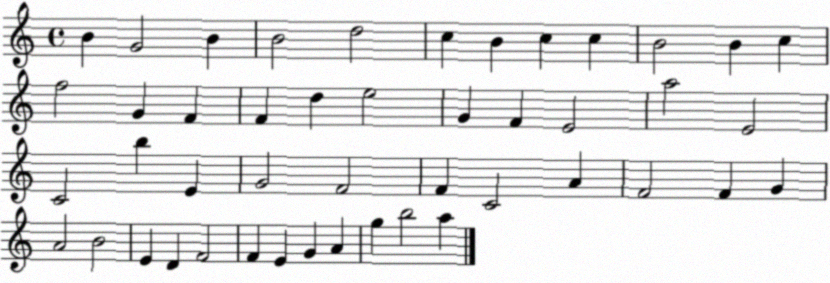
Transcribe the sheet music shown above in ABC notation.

X:1
T:
M:C
L:1/8
K:C
B2 G4 B2 | B4 d4 | c2 B2 c2 c2 | B4 B2 c2 |
f4 G2 F2 | F2 d2 e4 | G2 F2 E4 | a4 E4 |
C4 b2 E2 | G4 F4 | F2 C4 A2 | F4 F2 G2 |
A4 B4 | E2 D2 F4 | F2 E2 G2 A2 | g2 b4 a2 |]